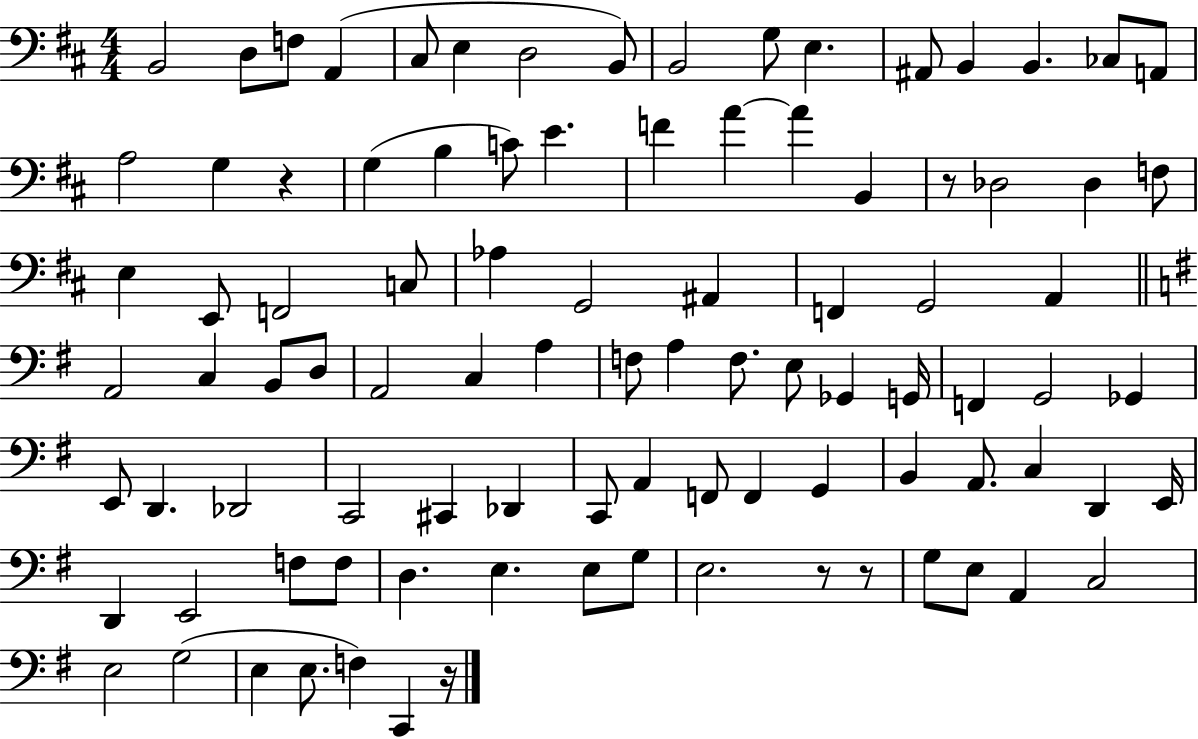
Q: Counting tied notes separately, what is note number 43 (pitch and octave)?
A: D3